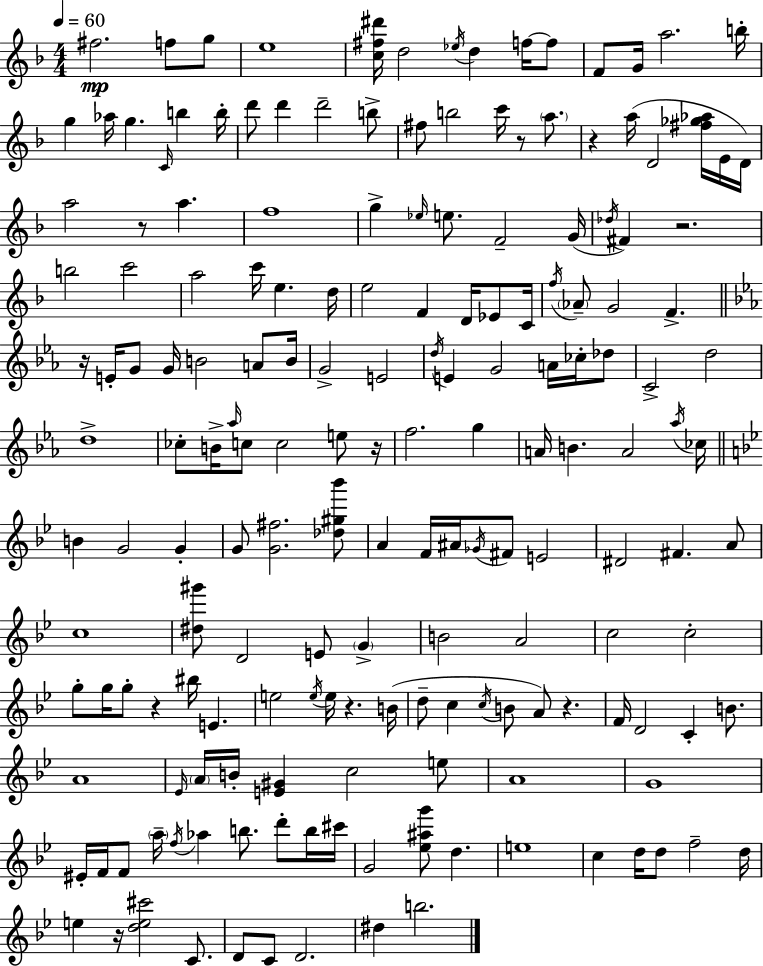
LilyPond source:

{
  \clef treble
  \numericTimeSignature
  \time 4/4
  \key f \major
  \tempo 4 = 60
  fis''2.\mp f''8 g''8 | e''1 | <c'' fis'' dis'''>16 d''2 \acciaccatura { ees''16 } d''4 f''16~ f''8 | f'8 g'16 a''2. b''16-. | \break g''4 aes''16 g''4. \grace { c'16 } b''4 b''16-. | d'''8 d'''4 d'''2-- b''8-> | fis''8 b''2 c'''16 r8 \parenthesize a''8. | r4 a''16( d'2 <fis'' ges'' aes''>16 e'16 d'16) | \break a''2 r8 a''4. | f''1 | g''4-> \grace { ees''16 } e''8. f'2-- g'16( | \acciaccatura { des''16 } fis'4) r2. | \break b''2 c'''2 | a''2 c'''16 e''4. d''16 | e''2 f'4 d'16 ees'8 c'16 | \acciaccatura { f''16 } \parenthesize aes'8-- g'2 f'4.-> | \break \bar "||" \break \key ees \major r16 e'16-. g'8 g'16 b'2 a'8 b'16 | g'2-> e'2 | \acciaccatura { d''16 } e'4 g'2 a'16 ces''16-. des''8 | c'2-> d''2 | \break d''1-> | ces''8-. b'16-> \grace { aes''16 } c''8 c''2 e''8 r16 | f''2. g''4 | a'16 b'4. a'2 \acciaccatura { aes''16 } ces''16 | \break \bar "||" \break \key g \minor b'4 g'2 g'4-. | g'8 <g' fis''>2. <des'' gis'' bes'''>8 | a'4 f'16 ais'16 \acciaccatura { ges'16 } fis'8 e'2 | dis'2 fis'4. a'8 | \break c''1 | <dis'' gis'''>8 d'2 e'8 \parenthesize g'4-> | b'2 a'2 | c''2 c''2-. | \break g''8-. g''16 g''8-. r4 bis''16 e'4. | e''2 \acciaccatura { e''16 } e''16 r4. b'16( | d''8-- c''4 \acciaccatura { c''16 } b'8 a'8) r4. | f'16 d'2 c'4-. b'8. | \break a'1 | \grace { ees'16 } \parenthesize a'16 b'16-. <e' gis'>4 c''2 e''8 | a'1 | g'1 | \break eis'16-. f'16 f'8 \parenthesize a''16-- \acciaccatura { f''16 } aes''4 b''8. d'''8-. b''16 cis'''16 | g'2 <ees'' ais'' g'''>8 d''4. | e''1 | c''4 d''16 d''8 f''2-- d''16 | \break e''4 r16 <d'' e'' cis'''>2 c'8. | d'8 c'8 d'2. | dis''4 b''2. | \bar "|."
}